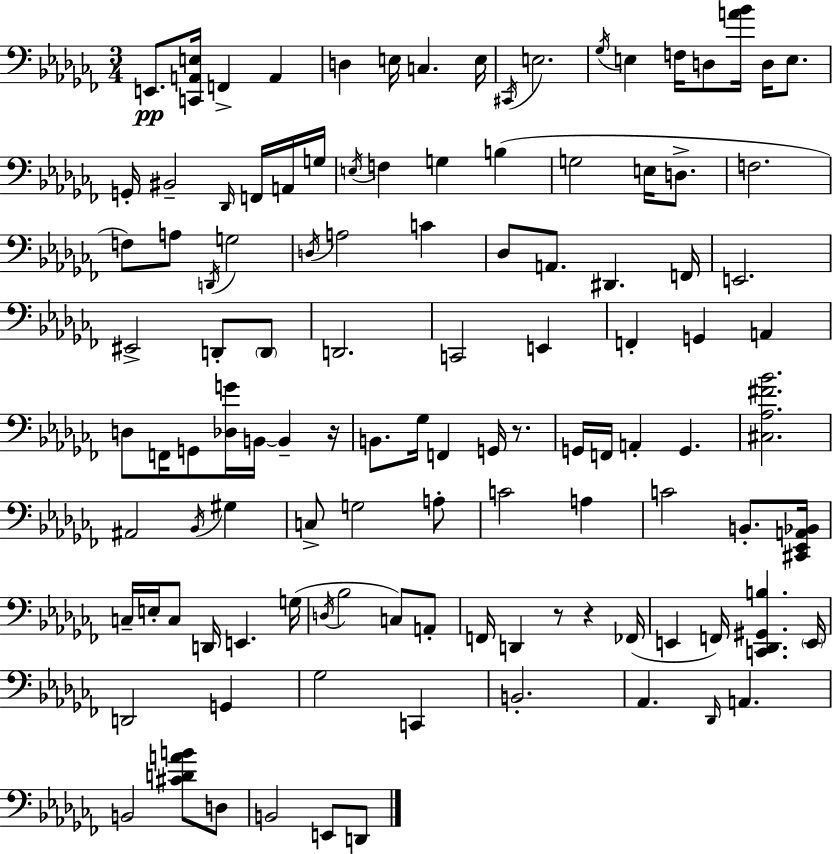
E2/e. [C2,A2,E3]/s F2/q A2/q D3/q E3/s C3/q. E3/s {C#2/s} E3/h. {Gb3/s} E3/q F3/s D3/e [A4,Bb4]/s D3/s E3/e. G2/s B#2/h {Db2/s} F2/s A2/s G3/s {E3/s} F3/q G3/q B3/q G3/h E3/s D3/e. F3/h. F3/e A3/e {D2/s} G3/h {D3/s} A3/h C4/q Db3/e A2/e. D#2/q. F2/s E2/h. E#2/h D2/e D2/e D2/h. C2/h E2/q F2/q G2/q A2/q D3/e F2/s G2/e [Db3,G4]/s B2/s B2/q R/s B2/e. Gb3/s F2/q G2/s R/e. G2/s F2/s A2/q G2/q. [C#3,Ab3,F#4,Bb4]/h. A#2/h {Bb2/s} G#3/q C3/e G3/h A3/e C4/h A3/q C4/h B2/e. [C#2,Eb2,A2,Bb2]/s C3/s E3/s C3/e D2/s E2/q. G3/s {D3/s} Bb3/h C3/e A2/e F2/s D2/q R/e R/q Fb2/s E2/q F2/s [C2,Db2,G#2,B3]/q. E2/s D2/h G2/q Gb3/h C2/q B2/h. Ab2/q. {Db2/s} A2/q. B2/h [C#4,D4,A4,B4]/e D3/e B2/h E2/e D2/e